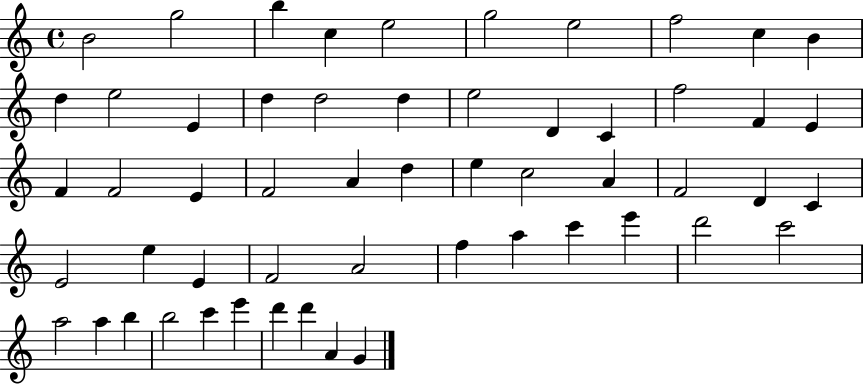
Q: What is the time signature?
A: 4/4